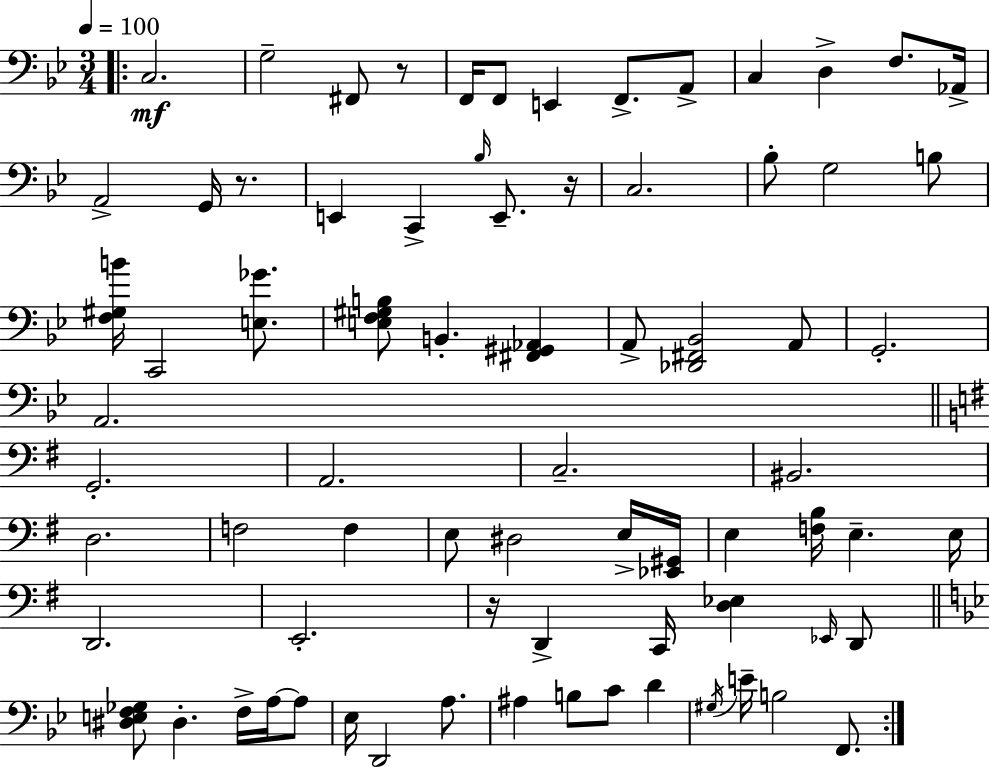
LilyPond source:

{
  \clef bass
  \numericTimeSignature
  \time 3/4
  \key g \minor
  \tempo 4 = 100
  \repeat volta 2 { \bar ".|:" c2.\mf | g2-- fis,8 r8 | f,16 f,8 e,4 f,8.-> a,8-> | c4 d4-> f8. aes,16-> | \break a,2-> g,16 r8. | e,4 c,4-> \grace { bes16 } e,8.-- r16 | c2. | bes8-. g2 b8 | \break <f gis b'>16 c,2 <e ges'>8. | <e f gis b>8 b,4.-. <fis, gis, aes,>4 | a,8-> <des, fis, bes,>2 a,8 | g,2.-. | \break a,2. | \bar "||" \break \key e \minor g,2.-. | a,2. | c2.-- | bis,2. | \break d2. | f2 f4 | e8 dis2 e16-> <ees, gis,>16 | e4 <f b>16 e4.-- e16 | \break d,2. | e,2.-. | r16 d,4-> c,16 <d ees>4 \grace { ees,16 } d,8 | \bar "||" \break \key bes \major <dis e f ges>8 dis4.-. f16-> a16~ a8 | ees16 d,2 a8. | ais4 b8 c'8 d'4 | \acciaccatura { gis16 } e'16-- b2 f,8. | \break }
}